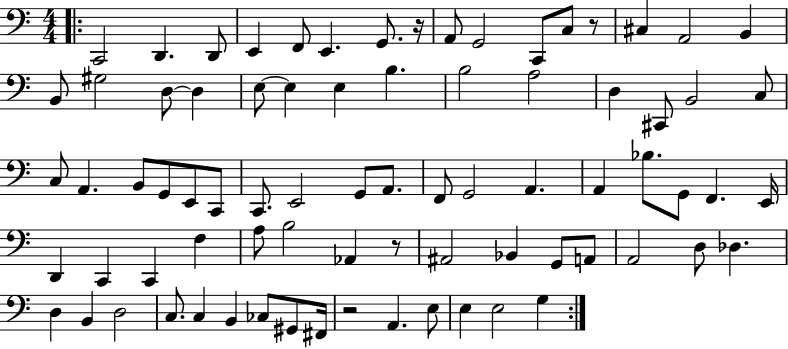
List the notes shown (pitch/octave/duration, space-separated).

C2/h D2/q. D2/e E2/q F2/e E2/q. G2/e. R/s A2/e G2/h C2/e C3/e R/e C#3/q A2/h B2/q B2/e G#3/h D3/e D3/q E3/e E3/q E3/q B3/q. B3/h A3/h D3/q C#2/e B2/h C3/e C3/e A2/q. B2/e G2/e E2/e C2/e C2/e. E2/h G2/e A2/e. F2/e G2/h A2/q. A2/q Bb3/e. G2/e F2/q. E2/s D2/q C2/q C2/q F3/q A3/e B3/h Ab2/q R/e A#2/h Bb2/q G2/e A2/e A2/h D3/e Db3/q. D3/q B2/q D3/h C3/e. C3/q B2/q Cb3/e G#2/e F#2/s R/h A2/q. E3/e E3/q E3/h G3/q